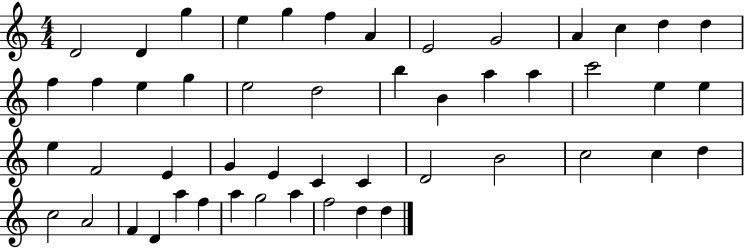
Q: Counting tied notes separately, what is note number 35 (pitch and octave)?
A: B4